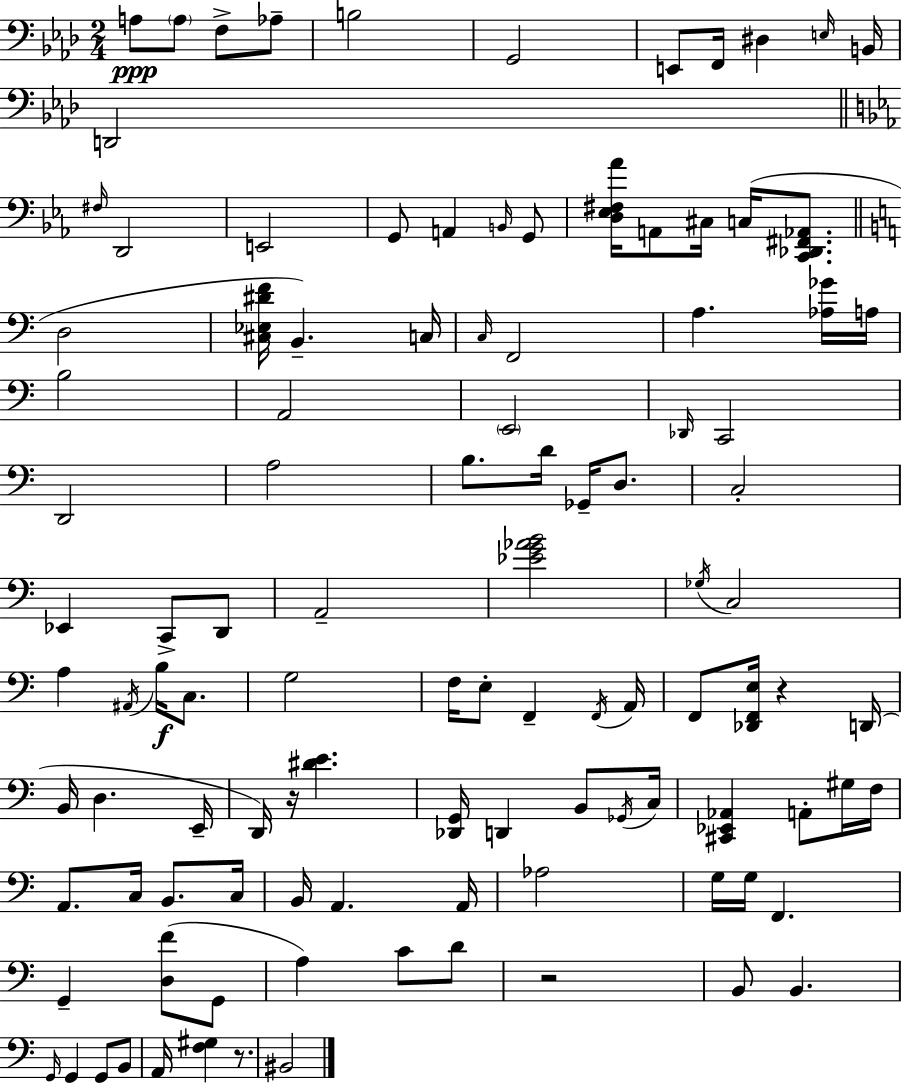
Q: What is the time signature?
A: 2/4